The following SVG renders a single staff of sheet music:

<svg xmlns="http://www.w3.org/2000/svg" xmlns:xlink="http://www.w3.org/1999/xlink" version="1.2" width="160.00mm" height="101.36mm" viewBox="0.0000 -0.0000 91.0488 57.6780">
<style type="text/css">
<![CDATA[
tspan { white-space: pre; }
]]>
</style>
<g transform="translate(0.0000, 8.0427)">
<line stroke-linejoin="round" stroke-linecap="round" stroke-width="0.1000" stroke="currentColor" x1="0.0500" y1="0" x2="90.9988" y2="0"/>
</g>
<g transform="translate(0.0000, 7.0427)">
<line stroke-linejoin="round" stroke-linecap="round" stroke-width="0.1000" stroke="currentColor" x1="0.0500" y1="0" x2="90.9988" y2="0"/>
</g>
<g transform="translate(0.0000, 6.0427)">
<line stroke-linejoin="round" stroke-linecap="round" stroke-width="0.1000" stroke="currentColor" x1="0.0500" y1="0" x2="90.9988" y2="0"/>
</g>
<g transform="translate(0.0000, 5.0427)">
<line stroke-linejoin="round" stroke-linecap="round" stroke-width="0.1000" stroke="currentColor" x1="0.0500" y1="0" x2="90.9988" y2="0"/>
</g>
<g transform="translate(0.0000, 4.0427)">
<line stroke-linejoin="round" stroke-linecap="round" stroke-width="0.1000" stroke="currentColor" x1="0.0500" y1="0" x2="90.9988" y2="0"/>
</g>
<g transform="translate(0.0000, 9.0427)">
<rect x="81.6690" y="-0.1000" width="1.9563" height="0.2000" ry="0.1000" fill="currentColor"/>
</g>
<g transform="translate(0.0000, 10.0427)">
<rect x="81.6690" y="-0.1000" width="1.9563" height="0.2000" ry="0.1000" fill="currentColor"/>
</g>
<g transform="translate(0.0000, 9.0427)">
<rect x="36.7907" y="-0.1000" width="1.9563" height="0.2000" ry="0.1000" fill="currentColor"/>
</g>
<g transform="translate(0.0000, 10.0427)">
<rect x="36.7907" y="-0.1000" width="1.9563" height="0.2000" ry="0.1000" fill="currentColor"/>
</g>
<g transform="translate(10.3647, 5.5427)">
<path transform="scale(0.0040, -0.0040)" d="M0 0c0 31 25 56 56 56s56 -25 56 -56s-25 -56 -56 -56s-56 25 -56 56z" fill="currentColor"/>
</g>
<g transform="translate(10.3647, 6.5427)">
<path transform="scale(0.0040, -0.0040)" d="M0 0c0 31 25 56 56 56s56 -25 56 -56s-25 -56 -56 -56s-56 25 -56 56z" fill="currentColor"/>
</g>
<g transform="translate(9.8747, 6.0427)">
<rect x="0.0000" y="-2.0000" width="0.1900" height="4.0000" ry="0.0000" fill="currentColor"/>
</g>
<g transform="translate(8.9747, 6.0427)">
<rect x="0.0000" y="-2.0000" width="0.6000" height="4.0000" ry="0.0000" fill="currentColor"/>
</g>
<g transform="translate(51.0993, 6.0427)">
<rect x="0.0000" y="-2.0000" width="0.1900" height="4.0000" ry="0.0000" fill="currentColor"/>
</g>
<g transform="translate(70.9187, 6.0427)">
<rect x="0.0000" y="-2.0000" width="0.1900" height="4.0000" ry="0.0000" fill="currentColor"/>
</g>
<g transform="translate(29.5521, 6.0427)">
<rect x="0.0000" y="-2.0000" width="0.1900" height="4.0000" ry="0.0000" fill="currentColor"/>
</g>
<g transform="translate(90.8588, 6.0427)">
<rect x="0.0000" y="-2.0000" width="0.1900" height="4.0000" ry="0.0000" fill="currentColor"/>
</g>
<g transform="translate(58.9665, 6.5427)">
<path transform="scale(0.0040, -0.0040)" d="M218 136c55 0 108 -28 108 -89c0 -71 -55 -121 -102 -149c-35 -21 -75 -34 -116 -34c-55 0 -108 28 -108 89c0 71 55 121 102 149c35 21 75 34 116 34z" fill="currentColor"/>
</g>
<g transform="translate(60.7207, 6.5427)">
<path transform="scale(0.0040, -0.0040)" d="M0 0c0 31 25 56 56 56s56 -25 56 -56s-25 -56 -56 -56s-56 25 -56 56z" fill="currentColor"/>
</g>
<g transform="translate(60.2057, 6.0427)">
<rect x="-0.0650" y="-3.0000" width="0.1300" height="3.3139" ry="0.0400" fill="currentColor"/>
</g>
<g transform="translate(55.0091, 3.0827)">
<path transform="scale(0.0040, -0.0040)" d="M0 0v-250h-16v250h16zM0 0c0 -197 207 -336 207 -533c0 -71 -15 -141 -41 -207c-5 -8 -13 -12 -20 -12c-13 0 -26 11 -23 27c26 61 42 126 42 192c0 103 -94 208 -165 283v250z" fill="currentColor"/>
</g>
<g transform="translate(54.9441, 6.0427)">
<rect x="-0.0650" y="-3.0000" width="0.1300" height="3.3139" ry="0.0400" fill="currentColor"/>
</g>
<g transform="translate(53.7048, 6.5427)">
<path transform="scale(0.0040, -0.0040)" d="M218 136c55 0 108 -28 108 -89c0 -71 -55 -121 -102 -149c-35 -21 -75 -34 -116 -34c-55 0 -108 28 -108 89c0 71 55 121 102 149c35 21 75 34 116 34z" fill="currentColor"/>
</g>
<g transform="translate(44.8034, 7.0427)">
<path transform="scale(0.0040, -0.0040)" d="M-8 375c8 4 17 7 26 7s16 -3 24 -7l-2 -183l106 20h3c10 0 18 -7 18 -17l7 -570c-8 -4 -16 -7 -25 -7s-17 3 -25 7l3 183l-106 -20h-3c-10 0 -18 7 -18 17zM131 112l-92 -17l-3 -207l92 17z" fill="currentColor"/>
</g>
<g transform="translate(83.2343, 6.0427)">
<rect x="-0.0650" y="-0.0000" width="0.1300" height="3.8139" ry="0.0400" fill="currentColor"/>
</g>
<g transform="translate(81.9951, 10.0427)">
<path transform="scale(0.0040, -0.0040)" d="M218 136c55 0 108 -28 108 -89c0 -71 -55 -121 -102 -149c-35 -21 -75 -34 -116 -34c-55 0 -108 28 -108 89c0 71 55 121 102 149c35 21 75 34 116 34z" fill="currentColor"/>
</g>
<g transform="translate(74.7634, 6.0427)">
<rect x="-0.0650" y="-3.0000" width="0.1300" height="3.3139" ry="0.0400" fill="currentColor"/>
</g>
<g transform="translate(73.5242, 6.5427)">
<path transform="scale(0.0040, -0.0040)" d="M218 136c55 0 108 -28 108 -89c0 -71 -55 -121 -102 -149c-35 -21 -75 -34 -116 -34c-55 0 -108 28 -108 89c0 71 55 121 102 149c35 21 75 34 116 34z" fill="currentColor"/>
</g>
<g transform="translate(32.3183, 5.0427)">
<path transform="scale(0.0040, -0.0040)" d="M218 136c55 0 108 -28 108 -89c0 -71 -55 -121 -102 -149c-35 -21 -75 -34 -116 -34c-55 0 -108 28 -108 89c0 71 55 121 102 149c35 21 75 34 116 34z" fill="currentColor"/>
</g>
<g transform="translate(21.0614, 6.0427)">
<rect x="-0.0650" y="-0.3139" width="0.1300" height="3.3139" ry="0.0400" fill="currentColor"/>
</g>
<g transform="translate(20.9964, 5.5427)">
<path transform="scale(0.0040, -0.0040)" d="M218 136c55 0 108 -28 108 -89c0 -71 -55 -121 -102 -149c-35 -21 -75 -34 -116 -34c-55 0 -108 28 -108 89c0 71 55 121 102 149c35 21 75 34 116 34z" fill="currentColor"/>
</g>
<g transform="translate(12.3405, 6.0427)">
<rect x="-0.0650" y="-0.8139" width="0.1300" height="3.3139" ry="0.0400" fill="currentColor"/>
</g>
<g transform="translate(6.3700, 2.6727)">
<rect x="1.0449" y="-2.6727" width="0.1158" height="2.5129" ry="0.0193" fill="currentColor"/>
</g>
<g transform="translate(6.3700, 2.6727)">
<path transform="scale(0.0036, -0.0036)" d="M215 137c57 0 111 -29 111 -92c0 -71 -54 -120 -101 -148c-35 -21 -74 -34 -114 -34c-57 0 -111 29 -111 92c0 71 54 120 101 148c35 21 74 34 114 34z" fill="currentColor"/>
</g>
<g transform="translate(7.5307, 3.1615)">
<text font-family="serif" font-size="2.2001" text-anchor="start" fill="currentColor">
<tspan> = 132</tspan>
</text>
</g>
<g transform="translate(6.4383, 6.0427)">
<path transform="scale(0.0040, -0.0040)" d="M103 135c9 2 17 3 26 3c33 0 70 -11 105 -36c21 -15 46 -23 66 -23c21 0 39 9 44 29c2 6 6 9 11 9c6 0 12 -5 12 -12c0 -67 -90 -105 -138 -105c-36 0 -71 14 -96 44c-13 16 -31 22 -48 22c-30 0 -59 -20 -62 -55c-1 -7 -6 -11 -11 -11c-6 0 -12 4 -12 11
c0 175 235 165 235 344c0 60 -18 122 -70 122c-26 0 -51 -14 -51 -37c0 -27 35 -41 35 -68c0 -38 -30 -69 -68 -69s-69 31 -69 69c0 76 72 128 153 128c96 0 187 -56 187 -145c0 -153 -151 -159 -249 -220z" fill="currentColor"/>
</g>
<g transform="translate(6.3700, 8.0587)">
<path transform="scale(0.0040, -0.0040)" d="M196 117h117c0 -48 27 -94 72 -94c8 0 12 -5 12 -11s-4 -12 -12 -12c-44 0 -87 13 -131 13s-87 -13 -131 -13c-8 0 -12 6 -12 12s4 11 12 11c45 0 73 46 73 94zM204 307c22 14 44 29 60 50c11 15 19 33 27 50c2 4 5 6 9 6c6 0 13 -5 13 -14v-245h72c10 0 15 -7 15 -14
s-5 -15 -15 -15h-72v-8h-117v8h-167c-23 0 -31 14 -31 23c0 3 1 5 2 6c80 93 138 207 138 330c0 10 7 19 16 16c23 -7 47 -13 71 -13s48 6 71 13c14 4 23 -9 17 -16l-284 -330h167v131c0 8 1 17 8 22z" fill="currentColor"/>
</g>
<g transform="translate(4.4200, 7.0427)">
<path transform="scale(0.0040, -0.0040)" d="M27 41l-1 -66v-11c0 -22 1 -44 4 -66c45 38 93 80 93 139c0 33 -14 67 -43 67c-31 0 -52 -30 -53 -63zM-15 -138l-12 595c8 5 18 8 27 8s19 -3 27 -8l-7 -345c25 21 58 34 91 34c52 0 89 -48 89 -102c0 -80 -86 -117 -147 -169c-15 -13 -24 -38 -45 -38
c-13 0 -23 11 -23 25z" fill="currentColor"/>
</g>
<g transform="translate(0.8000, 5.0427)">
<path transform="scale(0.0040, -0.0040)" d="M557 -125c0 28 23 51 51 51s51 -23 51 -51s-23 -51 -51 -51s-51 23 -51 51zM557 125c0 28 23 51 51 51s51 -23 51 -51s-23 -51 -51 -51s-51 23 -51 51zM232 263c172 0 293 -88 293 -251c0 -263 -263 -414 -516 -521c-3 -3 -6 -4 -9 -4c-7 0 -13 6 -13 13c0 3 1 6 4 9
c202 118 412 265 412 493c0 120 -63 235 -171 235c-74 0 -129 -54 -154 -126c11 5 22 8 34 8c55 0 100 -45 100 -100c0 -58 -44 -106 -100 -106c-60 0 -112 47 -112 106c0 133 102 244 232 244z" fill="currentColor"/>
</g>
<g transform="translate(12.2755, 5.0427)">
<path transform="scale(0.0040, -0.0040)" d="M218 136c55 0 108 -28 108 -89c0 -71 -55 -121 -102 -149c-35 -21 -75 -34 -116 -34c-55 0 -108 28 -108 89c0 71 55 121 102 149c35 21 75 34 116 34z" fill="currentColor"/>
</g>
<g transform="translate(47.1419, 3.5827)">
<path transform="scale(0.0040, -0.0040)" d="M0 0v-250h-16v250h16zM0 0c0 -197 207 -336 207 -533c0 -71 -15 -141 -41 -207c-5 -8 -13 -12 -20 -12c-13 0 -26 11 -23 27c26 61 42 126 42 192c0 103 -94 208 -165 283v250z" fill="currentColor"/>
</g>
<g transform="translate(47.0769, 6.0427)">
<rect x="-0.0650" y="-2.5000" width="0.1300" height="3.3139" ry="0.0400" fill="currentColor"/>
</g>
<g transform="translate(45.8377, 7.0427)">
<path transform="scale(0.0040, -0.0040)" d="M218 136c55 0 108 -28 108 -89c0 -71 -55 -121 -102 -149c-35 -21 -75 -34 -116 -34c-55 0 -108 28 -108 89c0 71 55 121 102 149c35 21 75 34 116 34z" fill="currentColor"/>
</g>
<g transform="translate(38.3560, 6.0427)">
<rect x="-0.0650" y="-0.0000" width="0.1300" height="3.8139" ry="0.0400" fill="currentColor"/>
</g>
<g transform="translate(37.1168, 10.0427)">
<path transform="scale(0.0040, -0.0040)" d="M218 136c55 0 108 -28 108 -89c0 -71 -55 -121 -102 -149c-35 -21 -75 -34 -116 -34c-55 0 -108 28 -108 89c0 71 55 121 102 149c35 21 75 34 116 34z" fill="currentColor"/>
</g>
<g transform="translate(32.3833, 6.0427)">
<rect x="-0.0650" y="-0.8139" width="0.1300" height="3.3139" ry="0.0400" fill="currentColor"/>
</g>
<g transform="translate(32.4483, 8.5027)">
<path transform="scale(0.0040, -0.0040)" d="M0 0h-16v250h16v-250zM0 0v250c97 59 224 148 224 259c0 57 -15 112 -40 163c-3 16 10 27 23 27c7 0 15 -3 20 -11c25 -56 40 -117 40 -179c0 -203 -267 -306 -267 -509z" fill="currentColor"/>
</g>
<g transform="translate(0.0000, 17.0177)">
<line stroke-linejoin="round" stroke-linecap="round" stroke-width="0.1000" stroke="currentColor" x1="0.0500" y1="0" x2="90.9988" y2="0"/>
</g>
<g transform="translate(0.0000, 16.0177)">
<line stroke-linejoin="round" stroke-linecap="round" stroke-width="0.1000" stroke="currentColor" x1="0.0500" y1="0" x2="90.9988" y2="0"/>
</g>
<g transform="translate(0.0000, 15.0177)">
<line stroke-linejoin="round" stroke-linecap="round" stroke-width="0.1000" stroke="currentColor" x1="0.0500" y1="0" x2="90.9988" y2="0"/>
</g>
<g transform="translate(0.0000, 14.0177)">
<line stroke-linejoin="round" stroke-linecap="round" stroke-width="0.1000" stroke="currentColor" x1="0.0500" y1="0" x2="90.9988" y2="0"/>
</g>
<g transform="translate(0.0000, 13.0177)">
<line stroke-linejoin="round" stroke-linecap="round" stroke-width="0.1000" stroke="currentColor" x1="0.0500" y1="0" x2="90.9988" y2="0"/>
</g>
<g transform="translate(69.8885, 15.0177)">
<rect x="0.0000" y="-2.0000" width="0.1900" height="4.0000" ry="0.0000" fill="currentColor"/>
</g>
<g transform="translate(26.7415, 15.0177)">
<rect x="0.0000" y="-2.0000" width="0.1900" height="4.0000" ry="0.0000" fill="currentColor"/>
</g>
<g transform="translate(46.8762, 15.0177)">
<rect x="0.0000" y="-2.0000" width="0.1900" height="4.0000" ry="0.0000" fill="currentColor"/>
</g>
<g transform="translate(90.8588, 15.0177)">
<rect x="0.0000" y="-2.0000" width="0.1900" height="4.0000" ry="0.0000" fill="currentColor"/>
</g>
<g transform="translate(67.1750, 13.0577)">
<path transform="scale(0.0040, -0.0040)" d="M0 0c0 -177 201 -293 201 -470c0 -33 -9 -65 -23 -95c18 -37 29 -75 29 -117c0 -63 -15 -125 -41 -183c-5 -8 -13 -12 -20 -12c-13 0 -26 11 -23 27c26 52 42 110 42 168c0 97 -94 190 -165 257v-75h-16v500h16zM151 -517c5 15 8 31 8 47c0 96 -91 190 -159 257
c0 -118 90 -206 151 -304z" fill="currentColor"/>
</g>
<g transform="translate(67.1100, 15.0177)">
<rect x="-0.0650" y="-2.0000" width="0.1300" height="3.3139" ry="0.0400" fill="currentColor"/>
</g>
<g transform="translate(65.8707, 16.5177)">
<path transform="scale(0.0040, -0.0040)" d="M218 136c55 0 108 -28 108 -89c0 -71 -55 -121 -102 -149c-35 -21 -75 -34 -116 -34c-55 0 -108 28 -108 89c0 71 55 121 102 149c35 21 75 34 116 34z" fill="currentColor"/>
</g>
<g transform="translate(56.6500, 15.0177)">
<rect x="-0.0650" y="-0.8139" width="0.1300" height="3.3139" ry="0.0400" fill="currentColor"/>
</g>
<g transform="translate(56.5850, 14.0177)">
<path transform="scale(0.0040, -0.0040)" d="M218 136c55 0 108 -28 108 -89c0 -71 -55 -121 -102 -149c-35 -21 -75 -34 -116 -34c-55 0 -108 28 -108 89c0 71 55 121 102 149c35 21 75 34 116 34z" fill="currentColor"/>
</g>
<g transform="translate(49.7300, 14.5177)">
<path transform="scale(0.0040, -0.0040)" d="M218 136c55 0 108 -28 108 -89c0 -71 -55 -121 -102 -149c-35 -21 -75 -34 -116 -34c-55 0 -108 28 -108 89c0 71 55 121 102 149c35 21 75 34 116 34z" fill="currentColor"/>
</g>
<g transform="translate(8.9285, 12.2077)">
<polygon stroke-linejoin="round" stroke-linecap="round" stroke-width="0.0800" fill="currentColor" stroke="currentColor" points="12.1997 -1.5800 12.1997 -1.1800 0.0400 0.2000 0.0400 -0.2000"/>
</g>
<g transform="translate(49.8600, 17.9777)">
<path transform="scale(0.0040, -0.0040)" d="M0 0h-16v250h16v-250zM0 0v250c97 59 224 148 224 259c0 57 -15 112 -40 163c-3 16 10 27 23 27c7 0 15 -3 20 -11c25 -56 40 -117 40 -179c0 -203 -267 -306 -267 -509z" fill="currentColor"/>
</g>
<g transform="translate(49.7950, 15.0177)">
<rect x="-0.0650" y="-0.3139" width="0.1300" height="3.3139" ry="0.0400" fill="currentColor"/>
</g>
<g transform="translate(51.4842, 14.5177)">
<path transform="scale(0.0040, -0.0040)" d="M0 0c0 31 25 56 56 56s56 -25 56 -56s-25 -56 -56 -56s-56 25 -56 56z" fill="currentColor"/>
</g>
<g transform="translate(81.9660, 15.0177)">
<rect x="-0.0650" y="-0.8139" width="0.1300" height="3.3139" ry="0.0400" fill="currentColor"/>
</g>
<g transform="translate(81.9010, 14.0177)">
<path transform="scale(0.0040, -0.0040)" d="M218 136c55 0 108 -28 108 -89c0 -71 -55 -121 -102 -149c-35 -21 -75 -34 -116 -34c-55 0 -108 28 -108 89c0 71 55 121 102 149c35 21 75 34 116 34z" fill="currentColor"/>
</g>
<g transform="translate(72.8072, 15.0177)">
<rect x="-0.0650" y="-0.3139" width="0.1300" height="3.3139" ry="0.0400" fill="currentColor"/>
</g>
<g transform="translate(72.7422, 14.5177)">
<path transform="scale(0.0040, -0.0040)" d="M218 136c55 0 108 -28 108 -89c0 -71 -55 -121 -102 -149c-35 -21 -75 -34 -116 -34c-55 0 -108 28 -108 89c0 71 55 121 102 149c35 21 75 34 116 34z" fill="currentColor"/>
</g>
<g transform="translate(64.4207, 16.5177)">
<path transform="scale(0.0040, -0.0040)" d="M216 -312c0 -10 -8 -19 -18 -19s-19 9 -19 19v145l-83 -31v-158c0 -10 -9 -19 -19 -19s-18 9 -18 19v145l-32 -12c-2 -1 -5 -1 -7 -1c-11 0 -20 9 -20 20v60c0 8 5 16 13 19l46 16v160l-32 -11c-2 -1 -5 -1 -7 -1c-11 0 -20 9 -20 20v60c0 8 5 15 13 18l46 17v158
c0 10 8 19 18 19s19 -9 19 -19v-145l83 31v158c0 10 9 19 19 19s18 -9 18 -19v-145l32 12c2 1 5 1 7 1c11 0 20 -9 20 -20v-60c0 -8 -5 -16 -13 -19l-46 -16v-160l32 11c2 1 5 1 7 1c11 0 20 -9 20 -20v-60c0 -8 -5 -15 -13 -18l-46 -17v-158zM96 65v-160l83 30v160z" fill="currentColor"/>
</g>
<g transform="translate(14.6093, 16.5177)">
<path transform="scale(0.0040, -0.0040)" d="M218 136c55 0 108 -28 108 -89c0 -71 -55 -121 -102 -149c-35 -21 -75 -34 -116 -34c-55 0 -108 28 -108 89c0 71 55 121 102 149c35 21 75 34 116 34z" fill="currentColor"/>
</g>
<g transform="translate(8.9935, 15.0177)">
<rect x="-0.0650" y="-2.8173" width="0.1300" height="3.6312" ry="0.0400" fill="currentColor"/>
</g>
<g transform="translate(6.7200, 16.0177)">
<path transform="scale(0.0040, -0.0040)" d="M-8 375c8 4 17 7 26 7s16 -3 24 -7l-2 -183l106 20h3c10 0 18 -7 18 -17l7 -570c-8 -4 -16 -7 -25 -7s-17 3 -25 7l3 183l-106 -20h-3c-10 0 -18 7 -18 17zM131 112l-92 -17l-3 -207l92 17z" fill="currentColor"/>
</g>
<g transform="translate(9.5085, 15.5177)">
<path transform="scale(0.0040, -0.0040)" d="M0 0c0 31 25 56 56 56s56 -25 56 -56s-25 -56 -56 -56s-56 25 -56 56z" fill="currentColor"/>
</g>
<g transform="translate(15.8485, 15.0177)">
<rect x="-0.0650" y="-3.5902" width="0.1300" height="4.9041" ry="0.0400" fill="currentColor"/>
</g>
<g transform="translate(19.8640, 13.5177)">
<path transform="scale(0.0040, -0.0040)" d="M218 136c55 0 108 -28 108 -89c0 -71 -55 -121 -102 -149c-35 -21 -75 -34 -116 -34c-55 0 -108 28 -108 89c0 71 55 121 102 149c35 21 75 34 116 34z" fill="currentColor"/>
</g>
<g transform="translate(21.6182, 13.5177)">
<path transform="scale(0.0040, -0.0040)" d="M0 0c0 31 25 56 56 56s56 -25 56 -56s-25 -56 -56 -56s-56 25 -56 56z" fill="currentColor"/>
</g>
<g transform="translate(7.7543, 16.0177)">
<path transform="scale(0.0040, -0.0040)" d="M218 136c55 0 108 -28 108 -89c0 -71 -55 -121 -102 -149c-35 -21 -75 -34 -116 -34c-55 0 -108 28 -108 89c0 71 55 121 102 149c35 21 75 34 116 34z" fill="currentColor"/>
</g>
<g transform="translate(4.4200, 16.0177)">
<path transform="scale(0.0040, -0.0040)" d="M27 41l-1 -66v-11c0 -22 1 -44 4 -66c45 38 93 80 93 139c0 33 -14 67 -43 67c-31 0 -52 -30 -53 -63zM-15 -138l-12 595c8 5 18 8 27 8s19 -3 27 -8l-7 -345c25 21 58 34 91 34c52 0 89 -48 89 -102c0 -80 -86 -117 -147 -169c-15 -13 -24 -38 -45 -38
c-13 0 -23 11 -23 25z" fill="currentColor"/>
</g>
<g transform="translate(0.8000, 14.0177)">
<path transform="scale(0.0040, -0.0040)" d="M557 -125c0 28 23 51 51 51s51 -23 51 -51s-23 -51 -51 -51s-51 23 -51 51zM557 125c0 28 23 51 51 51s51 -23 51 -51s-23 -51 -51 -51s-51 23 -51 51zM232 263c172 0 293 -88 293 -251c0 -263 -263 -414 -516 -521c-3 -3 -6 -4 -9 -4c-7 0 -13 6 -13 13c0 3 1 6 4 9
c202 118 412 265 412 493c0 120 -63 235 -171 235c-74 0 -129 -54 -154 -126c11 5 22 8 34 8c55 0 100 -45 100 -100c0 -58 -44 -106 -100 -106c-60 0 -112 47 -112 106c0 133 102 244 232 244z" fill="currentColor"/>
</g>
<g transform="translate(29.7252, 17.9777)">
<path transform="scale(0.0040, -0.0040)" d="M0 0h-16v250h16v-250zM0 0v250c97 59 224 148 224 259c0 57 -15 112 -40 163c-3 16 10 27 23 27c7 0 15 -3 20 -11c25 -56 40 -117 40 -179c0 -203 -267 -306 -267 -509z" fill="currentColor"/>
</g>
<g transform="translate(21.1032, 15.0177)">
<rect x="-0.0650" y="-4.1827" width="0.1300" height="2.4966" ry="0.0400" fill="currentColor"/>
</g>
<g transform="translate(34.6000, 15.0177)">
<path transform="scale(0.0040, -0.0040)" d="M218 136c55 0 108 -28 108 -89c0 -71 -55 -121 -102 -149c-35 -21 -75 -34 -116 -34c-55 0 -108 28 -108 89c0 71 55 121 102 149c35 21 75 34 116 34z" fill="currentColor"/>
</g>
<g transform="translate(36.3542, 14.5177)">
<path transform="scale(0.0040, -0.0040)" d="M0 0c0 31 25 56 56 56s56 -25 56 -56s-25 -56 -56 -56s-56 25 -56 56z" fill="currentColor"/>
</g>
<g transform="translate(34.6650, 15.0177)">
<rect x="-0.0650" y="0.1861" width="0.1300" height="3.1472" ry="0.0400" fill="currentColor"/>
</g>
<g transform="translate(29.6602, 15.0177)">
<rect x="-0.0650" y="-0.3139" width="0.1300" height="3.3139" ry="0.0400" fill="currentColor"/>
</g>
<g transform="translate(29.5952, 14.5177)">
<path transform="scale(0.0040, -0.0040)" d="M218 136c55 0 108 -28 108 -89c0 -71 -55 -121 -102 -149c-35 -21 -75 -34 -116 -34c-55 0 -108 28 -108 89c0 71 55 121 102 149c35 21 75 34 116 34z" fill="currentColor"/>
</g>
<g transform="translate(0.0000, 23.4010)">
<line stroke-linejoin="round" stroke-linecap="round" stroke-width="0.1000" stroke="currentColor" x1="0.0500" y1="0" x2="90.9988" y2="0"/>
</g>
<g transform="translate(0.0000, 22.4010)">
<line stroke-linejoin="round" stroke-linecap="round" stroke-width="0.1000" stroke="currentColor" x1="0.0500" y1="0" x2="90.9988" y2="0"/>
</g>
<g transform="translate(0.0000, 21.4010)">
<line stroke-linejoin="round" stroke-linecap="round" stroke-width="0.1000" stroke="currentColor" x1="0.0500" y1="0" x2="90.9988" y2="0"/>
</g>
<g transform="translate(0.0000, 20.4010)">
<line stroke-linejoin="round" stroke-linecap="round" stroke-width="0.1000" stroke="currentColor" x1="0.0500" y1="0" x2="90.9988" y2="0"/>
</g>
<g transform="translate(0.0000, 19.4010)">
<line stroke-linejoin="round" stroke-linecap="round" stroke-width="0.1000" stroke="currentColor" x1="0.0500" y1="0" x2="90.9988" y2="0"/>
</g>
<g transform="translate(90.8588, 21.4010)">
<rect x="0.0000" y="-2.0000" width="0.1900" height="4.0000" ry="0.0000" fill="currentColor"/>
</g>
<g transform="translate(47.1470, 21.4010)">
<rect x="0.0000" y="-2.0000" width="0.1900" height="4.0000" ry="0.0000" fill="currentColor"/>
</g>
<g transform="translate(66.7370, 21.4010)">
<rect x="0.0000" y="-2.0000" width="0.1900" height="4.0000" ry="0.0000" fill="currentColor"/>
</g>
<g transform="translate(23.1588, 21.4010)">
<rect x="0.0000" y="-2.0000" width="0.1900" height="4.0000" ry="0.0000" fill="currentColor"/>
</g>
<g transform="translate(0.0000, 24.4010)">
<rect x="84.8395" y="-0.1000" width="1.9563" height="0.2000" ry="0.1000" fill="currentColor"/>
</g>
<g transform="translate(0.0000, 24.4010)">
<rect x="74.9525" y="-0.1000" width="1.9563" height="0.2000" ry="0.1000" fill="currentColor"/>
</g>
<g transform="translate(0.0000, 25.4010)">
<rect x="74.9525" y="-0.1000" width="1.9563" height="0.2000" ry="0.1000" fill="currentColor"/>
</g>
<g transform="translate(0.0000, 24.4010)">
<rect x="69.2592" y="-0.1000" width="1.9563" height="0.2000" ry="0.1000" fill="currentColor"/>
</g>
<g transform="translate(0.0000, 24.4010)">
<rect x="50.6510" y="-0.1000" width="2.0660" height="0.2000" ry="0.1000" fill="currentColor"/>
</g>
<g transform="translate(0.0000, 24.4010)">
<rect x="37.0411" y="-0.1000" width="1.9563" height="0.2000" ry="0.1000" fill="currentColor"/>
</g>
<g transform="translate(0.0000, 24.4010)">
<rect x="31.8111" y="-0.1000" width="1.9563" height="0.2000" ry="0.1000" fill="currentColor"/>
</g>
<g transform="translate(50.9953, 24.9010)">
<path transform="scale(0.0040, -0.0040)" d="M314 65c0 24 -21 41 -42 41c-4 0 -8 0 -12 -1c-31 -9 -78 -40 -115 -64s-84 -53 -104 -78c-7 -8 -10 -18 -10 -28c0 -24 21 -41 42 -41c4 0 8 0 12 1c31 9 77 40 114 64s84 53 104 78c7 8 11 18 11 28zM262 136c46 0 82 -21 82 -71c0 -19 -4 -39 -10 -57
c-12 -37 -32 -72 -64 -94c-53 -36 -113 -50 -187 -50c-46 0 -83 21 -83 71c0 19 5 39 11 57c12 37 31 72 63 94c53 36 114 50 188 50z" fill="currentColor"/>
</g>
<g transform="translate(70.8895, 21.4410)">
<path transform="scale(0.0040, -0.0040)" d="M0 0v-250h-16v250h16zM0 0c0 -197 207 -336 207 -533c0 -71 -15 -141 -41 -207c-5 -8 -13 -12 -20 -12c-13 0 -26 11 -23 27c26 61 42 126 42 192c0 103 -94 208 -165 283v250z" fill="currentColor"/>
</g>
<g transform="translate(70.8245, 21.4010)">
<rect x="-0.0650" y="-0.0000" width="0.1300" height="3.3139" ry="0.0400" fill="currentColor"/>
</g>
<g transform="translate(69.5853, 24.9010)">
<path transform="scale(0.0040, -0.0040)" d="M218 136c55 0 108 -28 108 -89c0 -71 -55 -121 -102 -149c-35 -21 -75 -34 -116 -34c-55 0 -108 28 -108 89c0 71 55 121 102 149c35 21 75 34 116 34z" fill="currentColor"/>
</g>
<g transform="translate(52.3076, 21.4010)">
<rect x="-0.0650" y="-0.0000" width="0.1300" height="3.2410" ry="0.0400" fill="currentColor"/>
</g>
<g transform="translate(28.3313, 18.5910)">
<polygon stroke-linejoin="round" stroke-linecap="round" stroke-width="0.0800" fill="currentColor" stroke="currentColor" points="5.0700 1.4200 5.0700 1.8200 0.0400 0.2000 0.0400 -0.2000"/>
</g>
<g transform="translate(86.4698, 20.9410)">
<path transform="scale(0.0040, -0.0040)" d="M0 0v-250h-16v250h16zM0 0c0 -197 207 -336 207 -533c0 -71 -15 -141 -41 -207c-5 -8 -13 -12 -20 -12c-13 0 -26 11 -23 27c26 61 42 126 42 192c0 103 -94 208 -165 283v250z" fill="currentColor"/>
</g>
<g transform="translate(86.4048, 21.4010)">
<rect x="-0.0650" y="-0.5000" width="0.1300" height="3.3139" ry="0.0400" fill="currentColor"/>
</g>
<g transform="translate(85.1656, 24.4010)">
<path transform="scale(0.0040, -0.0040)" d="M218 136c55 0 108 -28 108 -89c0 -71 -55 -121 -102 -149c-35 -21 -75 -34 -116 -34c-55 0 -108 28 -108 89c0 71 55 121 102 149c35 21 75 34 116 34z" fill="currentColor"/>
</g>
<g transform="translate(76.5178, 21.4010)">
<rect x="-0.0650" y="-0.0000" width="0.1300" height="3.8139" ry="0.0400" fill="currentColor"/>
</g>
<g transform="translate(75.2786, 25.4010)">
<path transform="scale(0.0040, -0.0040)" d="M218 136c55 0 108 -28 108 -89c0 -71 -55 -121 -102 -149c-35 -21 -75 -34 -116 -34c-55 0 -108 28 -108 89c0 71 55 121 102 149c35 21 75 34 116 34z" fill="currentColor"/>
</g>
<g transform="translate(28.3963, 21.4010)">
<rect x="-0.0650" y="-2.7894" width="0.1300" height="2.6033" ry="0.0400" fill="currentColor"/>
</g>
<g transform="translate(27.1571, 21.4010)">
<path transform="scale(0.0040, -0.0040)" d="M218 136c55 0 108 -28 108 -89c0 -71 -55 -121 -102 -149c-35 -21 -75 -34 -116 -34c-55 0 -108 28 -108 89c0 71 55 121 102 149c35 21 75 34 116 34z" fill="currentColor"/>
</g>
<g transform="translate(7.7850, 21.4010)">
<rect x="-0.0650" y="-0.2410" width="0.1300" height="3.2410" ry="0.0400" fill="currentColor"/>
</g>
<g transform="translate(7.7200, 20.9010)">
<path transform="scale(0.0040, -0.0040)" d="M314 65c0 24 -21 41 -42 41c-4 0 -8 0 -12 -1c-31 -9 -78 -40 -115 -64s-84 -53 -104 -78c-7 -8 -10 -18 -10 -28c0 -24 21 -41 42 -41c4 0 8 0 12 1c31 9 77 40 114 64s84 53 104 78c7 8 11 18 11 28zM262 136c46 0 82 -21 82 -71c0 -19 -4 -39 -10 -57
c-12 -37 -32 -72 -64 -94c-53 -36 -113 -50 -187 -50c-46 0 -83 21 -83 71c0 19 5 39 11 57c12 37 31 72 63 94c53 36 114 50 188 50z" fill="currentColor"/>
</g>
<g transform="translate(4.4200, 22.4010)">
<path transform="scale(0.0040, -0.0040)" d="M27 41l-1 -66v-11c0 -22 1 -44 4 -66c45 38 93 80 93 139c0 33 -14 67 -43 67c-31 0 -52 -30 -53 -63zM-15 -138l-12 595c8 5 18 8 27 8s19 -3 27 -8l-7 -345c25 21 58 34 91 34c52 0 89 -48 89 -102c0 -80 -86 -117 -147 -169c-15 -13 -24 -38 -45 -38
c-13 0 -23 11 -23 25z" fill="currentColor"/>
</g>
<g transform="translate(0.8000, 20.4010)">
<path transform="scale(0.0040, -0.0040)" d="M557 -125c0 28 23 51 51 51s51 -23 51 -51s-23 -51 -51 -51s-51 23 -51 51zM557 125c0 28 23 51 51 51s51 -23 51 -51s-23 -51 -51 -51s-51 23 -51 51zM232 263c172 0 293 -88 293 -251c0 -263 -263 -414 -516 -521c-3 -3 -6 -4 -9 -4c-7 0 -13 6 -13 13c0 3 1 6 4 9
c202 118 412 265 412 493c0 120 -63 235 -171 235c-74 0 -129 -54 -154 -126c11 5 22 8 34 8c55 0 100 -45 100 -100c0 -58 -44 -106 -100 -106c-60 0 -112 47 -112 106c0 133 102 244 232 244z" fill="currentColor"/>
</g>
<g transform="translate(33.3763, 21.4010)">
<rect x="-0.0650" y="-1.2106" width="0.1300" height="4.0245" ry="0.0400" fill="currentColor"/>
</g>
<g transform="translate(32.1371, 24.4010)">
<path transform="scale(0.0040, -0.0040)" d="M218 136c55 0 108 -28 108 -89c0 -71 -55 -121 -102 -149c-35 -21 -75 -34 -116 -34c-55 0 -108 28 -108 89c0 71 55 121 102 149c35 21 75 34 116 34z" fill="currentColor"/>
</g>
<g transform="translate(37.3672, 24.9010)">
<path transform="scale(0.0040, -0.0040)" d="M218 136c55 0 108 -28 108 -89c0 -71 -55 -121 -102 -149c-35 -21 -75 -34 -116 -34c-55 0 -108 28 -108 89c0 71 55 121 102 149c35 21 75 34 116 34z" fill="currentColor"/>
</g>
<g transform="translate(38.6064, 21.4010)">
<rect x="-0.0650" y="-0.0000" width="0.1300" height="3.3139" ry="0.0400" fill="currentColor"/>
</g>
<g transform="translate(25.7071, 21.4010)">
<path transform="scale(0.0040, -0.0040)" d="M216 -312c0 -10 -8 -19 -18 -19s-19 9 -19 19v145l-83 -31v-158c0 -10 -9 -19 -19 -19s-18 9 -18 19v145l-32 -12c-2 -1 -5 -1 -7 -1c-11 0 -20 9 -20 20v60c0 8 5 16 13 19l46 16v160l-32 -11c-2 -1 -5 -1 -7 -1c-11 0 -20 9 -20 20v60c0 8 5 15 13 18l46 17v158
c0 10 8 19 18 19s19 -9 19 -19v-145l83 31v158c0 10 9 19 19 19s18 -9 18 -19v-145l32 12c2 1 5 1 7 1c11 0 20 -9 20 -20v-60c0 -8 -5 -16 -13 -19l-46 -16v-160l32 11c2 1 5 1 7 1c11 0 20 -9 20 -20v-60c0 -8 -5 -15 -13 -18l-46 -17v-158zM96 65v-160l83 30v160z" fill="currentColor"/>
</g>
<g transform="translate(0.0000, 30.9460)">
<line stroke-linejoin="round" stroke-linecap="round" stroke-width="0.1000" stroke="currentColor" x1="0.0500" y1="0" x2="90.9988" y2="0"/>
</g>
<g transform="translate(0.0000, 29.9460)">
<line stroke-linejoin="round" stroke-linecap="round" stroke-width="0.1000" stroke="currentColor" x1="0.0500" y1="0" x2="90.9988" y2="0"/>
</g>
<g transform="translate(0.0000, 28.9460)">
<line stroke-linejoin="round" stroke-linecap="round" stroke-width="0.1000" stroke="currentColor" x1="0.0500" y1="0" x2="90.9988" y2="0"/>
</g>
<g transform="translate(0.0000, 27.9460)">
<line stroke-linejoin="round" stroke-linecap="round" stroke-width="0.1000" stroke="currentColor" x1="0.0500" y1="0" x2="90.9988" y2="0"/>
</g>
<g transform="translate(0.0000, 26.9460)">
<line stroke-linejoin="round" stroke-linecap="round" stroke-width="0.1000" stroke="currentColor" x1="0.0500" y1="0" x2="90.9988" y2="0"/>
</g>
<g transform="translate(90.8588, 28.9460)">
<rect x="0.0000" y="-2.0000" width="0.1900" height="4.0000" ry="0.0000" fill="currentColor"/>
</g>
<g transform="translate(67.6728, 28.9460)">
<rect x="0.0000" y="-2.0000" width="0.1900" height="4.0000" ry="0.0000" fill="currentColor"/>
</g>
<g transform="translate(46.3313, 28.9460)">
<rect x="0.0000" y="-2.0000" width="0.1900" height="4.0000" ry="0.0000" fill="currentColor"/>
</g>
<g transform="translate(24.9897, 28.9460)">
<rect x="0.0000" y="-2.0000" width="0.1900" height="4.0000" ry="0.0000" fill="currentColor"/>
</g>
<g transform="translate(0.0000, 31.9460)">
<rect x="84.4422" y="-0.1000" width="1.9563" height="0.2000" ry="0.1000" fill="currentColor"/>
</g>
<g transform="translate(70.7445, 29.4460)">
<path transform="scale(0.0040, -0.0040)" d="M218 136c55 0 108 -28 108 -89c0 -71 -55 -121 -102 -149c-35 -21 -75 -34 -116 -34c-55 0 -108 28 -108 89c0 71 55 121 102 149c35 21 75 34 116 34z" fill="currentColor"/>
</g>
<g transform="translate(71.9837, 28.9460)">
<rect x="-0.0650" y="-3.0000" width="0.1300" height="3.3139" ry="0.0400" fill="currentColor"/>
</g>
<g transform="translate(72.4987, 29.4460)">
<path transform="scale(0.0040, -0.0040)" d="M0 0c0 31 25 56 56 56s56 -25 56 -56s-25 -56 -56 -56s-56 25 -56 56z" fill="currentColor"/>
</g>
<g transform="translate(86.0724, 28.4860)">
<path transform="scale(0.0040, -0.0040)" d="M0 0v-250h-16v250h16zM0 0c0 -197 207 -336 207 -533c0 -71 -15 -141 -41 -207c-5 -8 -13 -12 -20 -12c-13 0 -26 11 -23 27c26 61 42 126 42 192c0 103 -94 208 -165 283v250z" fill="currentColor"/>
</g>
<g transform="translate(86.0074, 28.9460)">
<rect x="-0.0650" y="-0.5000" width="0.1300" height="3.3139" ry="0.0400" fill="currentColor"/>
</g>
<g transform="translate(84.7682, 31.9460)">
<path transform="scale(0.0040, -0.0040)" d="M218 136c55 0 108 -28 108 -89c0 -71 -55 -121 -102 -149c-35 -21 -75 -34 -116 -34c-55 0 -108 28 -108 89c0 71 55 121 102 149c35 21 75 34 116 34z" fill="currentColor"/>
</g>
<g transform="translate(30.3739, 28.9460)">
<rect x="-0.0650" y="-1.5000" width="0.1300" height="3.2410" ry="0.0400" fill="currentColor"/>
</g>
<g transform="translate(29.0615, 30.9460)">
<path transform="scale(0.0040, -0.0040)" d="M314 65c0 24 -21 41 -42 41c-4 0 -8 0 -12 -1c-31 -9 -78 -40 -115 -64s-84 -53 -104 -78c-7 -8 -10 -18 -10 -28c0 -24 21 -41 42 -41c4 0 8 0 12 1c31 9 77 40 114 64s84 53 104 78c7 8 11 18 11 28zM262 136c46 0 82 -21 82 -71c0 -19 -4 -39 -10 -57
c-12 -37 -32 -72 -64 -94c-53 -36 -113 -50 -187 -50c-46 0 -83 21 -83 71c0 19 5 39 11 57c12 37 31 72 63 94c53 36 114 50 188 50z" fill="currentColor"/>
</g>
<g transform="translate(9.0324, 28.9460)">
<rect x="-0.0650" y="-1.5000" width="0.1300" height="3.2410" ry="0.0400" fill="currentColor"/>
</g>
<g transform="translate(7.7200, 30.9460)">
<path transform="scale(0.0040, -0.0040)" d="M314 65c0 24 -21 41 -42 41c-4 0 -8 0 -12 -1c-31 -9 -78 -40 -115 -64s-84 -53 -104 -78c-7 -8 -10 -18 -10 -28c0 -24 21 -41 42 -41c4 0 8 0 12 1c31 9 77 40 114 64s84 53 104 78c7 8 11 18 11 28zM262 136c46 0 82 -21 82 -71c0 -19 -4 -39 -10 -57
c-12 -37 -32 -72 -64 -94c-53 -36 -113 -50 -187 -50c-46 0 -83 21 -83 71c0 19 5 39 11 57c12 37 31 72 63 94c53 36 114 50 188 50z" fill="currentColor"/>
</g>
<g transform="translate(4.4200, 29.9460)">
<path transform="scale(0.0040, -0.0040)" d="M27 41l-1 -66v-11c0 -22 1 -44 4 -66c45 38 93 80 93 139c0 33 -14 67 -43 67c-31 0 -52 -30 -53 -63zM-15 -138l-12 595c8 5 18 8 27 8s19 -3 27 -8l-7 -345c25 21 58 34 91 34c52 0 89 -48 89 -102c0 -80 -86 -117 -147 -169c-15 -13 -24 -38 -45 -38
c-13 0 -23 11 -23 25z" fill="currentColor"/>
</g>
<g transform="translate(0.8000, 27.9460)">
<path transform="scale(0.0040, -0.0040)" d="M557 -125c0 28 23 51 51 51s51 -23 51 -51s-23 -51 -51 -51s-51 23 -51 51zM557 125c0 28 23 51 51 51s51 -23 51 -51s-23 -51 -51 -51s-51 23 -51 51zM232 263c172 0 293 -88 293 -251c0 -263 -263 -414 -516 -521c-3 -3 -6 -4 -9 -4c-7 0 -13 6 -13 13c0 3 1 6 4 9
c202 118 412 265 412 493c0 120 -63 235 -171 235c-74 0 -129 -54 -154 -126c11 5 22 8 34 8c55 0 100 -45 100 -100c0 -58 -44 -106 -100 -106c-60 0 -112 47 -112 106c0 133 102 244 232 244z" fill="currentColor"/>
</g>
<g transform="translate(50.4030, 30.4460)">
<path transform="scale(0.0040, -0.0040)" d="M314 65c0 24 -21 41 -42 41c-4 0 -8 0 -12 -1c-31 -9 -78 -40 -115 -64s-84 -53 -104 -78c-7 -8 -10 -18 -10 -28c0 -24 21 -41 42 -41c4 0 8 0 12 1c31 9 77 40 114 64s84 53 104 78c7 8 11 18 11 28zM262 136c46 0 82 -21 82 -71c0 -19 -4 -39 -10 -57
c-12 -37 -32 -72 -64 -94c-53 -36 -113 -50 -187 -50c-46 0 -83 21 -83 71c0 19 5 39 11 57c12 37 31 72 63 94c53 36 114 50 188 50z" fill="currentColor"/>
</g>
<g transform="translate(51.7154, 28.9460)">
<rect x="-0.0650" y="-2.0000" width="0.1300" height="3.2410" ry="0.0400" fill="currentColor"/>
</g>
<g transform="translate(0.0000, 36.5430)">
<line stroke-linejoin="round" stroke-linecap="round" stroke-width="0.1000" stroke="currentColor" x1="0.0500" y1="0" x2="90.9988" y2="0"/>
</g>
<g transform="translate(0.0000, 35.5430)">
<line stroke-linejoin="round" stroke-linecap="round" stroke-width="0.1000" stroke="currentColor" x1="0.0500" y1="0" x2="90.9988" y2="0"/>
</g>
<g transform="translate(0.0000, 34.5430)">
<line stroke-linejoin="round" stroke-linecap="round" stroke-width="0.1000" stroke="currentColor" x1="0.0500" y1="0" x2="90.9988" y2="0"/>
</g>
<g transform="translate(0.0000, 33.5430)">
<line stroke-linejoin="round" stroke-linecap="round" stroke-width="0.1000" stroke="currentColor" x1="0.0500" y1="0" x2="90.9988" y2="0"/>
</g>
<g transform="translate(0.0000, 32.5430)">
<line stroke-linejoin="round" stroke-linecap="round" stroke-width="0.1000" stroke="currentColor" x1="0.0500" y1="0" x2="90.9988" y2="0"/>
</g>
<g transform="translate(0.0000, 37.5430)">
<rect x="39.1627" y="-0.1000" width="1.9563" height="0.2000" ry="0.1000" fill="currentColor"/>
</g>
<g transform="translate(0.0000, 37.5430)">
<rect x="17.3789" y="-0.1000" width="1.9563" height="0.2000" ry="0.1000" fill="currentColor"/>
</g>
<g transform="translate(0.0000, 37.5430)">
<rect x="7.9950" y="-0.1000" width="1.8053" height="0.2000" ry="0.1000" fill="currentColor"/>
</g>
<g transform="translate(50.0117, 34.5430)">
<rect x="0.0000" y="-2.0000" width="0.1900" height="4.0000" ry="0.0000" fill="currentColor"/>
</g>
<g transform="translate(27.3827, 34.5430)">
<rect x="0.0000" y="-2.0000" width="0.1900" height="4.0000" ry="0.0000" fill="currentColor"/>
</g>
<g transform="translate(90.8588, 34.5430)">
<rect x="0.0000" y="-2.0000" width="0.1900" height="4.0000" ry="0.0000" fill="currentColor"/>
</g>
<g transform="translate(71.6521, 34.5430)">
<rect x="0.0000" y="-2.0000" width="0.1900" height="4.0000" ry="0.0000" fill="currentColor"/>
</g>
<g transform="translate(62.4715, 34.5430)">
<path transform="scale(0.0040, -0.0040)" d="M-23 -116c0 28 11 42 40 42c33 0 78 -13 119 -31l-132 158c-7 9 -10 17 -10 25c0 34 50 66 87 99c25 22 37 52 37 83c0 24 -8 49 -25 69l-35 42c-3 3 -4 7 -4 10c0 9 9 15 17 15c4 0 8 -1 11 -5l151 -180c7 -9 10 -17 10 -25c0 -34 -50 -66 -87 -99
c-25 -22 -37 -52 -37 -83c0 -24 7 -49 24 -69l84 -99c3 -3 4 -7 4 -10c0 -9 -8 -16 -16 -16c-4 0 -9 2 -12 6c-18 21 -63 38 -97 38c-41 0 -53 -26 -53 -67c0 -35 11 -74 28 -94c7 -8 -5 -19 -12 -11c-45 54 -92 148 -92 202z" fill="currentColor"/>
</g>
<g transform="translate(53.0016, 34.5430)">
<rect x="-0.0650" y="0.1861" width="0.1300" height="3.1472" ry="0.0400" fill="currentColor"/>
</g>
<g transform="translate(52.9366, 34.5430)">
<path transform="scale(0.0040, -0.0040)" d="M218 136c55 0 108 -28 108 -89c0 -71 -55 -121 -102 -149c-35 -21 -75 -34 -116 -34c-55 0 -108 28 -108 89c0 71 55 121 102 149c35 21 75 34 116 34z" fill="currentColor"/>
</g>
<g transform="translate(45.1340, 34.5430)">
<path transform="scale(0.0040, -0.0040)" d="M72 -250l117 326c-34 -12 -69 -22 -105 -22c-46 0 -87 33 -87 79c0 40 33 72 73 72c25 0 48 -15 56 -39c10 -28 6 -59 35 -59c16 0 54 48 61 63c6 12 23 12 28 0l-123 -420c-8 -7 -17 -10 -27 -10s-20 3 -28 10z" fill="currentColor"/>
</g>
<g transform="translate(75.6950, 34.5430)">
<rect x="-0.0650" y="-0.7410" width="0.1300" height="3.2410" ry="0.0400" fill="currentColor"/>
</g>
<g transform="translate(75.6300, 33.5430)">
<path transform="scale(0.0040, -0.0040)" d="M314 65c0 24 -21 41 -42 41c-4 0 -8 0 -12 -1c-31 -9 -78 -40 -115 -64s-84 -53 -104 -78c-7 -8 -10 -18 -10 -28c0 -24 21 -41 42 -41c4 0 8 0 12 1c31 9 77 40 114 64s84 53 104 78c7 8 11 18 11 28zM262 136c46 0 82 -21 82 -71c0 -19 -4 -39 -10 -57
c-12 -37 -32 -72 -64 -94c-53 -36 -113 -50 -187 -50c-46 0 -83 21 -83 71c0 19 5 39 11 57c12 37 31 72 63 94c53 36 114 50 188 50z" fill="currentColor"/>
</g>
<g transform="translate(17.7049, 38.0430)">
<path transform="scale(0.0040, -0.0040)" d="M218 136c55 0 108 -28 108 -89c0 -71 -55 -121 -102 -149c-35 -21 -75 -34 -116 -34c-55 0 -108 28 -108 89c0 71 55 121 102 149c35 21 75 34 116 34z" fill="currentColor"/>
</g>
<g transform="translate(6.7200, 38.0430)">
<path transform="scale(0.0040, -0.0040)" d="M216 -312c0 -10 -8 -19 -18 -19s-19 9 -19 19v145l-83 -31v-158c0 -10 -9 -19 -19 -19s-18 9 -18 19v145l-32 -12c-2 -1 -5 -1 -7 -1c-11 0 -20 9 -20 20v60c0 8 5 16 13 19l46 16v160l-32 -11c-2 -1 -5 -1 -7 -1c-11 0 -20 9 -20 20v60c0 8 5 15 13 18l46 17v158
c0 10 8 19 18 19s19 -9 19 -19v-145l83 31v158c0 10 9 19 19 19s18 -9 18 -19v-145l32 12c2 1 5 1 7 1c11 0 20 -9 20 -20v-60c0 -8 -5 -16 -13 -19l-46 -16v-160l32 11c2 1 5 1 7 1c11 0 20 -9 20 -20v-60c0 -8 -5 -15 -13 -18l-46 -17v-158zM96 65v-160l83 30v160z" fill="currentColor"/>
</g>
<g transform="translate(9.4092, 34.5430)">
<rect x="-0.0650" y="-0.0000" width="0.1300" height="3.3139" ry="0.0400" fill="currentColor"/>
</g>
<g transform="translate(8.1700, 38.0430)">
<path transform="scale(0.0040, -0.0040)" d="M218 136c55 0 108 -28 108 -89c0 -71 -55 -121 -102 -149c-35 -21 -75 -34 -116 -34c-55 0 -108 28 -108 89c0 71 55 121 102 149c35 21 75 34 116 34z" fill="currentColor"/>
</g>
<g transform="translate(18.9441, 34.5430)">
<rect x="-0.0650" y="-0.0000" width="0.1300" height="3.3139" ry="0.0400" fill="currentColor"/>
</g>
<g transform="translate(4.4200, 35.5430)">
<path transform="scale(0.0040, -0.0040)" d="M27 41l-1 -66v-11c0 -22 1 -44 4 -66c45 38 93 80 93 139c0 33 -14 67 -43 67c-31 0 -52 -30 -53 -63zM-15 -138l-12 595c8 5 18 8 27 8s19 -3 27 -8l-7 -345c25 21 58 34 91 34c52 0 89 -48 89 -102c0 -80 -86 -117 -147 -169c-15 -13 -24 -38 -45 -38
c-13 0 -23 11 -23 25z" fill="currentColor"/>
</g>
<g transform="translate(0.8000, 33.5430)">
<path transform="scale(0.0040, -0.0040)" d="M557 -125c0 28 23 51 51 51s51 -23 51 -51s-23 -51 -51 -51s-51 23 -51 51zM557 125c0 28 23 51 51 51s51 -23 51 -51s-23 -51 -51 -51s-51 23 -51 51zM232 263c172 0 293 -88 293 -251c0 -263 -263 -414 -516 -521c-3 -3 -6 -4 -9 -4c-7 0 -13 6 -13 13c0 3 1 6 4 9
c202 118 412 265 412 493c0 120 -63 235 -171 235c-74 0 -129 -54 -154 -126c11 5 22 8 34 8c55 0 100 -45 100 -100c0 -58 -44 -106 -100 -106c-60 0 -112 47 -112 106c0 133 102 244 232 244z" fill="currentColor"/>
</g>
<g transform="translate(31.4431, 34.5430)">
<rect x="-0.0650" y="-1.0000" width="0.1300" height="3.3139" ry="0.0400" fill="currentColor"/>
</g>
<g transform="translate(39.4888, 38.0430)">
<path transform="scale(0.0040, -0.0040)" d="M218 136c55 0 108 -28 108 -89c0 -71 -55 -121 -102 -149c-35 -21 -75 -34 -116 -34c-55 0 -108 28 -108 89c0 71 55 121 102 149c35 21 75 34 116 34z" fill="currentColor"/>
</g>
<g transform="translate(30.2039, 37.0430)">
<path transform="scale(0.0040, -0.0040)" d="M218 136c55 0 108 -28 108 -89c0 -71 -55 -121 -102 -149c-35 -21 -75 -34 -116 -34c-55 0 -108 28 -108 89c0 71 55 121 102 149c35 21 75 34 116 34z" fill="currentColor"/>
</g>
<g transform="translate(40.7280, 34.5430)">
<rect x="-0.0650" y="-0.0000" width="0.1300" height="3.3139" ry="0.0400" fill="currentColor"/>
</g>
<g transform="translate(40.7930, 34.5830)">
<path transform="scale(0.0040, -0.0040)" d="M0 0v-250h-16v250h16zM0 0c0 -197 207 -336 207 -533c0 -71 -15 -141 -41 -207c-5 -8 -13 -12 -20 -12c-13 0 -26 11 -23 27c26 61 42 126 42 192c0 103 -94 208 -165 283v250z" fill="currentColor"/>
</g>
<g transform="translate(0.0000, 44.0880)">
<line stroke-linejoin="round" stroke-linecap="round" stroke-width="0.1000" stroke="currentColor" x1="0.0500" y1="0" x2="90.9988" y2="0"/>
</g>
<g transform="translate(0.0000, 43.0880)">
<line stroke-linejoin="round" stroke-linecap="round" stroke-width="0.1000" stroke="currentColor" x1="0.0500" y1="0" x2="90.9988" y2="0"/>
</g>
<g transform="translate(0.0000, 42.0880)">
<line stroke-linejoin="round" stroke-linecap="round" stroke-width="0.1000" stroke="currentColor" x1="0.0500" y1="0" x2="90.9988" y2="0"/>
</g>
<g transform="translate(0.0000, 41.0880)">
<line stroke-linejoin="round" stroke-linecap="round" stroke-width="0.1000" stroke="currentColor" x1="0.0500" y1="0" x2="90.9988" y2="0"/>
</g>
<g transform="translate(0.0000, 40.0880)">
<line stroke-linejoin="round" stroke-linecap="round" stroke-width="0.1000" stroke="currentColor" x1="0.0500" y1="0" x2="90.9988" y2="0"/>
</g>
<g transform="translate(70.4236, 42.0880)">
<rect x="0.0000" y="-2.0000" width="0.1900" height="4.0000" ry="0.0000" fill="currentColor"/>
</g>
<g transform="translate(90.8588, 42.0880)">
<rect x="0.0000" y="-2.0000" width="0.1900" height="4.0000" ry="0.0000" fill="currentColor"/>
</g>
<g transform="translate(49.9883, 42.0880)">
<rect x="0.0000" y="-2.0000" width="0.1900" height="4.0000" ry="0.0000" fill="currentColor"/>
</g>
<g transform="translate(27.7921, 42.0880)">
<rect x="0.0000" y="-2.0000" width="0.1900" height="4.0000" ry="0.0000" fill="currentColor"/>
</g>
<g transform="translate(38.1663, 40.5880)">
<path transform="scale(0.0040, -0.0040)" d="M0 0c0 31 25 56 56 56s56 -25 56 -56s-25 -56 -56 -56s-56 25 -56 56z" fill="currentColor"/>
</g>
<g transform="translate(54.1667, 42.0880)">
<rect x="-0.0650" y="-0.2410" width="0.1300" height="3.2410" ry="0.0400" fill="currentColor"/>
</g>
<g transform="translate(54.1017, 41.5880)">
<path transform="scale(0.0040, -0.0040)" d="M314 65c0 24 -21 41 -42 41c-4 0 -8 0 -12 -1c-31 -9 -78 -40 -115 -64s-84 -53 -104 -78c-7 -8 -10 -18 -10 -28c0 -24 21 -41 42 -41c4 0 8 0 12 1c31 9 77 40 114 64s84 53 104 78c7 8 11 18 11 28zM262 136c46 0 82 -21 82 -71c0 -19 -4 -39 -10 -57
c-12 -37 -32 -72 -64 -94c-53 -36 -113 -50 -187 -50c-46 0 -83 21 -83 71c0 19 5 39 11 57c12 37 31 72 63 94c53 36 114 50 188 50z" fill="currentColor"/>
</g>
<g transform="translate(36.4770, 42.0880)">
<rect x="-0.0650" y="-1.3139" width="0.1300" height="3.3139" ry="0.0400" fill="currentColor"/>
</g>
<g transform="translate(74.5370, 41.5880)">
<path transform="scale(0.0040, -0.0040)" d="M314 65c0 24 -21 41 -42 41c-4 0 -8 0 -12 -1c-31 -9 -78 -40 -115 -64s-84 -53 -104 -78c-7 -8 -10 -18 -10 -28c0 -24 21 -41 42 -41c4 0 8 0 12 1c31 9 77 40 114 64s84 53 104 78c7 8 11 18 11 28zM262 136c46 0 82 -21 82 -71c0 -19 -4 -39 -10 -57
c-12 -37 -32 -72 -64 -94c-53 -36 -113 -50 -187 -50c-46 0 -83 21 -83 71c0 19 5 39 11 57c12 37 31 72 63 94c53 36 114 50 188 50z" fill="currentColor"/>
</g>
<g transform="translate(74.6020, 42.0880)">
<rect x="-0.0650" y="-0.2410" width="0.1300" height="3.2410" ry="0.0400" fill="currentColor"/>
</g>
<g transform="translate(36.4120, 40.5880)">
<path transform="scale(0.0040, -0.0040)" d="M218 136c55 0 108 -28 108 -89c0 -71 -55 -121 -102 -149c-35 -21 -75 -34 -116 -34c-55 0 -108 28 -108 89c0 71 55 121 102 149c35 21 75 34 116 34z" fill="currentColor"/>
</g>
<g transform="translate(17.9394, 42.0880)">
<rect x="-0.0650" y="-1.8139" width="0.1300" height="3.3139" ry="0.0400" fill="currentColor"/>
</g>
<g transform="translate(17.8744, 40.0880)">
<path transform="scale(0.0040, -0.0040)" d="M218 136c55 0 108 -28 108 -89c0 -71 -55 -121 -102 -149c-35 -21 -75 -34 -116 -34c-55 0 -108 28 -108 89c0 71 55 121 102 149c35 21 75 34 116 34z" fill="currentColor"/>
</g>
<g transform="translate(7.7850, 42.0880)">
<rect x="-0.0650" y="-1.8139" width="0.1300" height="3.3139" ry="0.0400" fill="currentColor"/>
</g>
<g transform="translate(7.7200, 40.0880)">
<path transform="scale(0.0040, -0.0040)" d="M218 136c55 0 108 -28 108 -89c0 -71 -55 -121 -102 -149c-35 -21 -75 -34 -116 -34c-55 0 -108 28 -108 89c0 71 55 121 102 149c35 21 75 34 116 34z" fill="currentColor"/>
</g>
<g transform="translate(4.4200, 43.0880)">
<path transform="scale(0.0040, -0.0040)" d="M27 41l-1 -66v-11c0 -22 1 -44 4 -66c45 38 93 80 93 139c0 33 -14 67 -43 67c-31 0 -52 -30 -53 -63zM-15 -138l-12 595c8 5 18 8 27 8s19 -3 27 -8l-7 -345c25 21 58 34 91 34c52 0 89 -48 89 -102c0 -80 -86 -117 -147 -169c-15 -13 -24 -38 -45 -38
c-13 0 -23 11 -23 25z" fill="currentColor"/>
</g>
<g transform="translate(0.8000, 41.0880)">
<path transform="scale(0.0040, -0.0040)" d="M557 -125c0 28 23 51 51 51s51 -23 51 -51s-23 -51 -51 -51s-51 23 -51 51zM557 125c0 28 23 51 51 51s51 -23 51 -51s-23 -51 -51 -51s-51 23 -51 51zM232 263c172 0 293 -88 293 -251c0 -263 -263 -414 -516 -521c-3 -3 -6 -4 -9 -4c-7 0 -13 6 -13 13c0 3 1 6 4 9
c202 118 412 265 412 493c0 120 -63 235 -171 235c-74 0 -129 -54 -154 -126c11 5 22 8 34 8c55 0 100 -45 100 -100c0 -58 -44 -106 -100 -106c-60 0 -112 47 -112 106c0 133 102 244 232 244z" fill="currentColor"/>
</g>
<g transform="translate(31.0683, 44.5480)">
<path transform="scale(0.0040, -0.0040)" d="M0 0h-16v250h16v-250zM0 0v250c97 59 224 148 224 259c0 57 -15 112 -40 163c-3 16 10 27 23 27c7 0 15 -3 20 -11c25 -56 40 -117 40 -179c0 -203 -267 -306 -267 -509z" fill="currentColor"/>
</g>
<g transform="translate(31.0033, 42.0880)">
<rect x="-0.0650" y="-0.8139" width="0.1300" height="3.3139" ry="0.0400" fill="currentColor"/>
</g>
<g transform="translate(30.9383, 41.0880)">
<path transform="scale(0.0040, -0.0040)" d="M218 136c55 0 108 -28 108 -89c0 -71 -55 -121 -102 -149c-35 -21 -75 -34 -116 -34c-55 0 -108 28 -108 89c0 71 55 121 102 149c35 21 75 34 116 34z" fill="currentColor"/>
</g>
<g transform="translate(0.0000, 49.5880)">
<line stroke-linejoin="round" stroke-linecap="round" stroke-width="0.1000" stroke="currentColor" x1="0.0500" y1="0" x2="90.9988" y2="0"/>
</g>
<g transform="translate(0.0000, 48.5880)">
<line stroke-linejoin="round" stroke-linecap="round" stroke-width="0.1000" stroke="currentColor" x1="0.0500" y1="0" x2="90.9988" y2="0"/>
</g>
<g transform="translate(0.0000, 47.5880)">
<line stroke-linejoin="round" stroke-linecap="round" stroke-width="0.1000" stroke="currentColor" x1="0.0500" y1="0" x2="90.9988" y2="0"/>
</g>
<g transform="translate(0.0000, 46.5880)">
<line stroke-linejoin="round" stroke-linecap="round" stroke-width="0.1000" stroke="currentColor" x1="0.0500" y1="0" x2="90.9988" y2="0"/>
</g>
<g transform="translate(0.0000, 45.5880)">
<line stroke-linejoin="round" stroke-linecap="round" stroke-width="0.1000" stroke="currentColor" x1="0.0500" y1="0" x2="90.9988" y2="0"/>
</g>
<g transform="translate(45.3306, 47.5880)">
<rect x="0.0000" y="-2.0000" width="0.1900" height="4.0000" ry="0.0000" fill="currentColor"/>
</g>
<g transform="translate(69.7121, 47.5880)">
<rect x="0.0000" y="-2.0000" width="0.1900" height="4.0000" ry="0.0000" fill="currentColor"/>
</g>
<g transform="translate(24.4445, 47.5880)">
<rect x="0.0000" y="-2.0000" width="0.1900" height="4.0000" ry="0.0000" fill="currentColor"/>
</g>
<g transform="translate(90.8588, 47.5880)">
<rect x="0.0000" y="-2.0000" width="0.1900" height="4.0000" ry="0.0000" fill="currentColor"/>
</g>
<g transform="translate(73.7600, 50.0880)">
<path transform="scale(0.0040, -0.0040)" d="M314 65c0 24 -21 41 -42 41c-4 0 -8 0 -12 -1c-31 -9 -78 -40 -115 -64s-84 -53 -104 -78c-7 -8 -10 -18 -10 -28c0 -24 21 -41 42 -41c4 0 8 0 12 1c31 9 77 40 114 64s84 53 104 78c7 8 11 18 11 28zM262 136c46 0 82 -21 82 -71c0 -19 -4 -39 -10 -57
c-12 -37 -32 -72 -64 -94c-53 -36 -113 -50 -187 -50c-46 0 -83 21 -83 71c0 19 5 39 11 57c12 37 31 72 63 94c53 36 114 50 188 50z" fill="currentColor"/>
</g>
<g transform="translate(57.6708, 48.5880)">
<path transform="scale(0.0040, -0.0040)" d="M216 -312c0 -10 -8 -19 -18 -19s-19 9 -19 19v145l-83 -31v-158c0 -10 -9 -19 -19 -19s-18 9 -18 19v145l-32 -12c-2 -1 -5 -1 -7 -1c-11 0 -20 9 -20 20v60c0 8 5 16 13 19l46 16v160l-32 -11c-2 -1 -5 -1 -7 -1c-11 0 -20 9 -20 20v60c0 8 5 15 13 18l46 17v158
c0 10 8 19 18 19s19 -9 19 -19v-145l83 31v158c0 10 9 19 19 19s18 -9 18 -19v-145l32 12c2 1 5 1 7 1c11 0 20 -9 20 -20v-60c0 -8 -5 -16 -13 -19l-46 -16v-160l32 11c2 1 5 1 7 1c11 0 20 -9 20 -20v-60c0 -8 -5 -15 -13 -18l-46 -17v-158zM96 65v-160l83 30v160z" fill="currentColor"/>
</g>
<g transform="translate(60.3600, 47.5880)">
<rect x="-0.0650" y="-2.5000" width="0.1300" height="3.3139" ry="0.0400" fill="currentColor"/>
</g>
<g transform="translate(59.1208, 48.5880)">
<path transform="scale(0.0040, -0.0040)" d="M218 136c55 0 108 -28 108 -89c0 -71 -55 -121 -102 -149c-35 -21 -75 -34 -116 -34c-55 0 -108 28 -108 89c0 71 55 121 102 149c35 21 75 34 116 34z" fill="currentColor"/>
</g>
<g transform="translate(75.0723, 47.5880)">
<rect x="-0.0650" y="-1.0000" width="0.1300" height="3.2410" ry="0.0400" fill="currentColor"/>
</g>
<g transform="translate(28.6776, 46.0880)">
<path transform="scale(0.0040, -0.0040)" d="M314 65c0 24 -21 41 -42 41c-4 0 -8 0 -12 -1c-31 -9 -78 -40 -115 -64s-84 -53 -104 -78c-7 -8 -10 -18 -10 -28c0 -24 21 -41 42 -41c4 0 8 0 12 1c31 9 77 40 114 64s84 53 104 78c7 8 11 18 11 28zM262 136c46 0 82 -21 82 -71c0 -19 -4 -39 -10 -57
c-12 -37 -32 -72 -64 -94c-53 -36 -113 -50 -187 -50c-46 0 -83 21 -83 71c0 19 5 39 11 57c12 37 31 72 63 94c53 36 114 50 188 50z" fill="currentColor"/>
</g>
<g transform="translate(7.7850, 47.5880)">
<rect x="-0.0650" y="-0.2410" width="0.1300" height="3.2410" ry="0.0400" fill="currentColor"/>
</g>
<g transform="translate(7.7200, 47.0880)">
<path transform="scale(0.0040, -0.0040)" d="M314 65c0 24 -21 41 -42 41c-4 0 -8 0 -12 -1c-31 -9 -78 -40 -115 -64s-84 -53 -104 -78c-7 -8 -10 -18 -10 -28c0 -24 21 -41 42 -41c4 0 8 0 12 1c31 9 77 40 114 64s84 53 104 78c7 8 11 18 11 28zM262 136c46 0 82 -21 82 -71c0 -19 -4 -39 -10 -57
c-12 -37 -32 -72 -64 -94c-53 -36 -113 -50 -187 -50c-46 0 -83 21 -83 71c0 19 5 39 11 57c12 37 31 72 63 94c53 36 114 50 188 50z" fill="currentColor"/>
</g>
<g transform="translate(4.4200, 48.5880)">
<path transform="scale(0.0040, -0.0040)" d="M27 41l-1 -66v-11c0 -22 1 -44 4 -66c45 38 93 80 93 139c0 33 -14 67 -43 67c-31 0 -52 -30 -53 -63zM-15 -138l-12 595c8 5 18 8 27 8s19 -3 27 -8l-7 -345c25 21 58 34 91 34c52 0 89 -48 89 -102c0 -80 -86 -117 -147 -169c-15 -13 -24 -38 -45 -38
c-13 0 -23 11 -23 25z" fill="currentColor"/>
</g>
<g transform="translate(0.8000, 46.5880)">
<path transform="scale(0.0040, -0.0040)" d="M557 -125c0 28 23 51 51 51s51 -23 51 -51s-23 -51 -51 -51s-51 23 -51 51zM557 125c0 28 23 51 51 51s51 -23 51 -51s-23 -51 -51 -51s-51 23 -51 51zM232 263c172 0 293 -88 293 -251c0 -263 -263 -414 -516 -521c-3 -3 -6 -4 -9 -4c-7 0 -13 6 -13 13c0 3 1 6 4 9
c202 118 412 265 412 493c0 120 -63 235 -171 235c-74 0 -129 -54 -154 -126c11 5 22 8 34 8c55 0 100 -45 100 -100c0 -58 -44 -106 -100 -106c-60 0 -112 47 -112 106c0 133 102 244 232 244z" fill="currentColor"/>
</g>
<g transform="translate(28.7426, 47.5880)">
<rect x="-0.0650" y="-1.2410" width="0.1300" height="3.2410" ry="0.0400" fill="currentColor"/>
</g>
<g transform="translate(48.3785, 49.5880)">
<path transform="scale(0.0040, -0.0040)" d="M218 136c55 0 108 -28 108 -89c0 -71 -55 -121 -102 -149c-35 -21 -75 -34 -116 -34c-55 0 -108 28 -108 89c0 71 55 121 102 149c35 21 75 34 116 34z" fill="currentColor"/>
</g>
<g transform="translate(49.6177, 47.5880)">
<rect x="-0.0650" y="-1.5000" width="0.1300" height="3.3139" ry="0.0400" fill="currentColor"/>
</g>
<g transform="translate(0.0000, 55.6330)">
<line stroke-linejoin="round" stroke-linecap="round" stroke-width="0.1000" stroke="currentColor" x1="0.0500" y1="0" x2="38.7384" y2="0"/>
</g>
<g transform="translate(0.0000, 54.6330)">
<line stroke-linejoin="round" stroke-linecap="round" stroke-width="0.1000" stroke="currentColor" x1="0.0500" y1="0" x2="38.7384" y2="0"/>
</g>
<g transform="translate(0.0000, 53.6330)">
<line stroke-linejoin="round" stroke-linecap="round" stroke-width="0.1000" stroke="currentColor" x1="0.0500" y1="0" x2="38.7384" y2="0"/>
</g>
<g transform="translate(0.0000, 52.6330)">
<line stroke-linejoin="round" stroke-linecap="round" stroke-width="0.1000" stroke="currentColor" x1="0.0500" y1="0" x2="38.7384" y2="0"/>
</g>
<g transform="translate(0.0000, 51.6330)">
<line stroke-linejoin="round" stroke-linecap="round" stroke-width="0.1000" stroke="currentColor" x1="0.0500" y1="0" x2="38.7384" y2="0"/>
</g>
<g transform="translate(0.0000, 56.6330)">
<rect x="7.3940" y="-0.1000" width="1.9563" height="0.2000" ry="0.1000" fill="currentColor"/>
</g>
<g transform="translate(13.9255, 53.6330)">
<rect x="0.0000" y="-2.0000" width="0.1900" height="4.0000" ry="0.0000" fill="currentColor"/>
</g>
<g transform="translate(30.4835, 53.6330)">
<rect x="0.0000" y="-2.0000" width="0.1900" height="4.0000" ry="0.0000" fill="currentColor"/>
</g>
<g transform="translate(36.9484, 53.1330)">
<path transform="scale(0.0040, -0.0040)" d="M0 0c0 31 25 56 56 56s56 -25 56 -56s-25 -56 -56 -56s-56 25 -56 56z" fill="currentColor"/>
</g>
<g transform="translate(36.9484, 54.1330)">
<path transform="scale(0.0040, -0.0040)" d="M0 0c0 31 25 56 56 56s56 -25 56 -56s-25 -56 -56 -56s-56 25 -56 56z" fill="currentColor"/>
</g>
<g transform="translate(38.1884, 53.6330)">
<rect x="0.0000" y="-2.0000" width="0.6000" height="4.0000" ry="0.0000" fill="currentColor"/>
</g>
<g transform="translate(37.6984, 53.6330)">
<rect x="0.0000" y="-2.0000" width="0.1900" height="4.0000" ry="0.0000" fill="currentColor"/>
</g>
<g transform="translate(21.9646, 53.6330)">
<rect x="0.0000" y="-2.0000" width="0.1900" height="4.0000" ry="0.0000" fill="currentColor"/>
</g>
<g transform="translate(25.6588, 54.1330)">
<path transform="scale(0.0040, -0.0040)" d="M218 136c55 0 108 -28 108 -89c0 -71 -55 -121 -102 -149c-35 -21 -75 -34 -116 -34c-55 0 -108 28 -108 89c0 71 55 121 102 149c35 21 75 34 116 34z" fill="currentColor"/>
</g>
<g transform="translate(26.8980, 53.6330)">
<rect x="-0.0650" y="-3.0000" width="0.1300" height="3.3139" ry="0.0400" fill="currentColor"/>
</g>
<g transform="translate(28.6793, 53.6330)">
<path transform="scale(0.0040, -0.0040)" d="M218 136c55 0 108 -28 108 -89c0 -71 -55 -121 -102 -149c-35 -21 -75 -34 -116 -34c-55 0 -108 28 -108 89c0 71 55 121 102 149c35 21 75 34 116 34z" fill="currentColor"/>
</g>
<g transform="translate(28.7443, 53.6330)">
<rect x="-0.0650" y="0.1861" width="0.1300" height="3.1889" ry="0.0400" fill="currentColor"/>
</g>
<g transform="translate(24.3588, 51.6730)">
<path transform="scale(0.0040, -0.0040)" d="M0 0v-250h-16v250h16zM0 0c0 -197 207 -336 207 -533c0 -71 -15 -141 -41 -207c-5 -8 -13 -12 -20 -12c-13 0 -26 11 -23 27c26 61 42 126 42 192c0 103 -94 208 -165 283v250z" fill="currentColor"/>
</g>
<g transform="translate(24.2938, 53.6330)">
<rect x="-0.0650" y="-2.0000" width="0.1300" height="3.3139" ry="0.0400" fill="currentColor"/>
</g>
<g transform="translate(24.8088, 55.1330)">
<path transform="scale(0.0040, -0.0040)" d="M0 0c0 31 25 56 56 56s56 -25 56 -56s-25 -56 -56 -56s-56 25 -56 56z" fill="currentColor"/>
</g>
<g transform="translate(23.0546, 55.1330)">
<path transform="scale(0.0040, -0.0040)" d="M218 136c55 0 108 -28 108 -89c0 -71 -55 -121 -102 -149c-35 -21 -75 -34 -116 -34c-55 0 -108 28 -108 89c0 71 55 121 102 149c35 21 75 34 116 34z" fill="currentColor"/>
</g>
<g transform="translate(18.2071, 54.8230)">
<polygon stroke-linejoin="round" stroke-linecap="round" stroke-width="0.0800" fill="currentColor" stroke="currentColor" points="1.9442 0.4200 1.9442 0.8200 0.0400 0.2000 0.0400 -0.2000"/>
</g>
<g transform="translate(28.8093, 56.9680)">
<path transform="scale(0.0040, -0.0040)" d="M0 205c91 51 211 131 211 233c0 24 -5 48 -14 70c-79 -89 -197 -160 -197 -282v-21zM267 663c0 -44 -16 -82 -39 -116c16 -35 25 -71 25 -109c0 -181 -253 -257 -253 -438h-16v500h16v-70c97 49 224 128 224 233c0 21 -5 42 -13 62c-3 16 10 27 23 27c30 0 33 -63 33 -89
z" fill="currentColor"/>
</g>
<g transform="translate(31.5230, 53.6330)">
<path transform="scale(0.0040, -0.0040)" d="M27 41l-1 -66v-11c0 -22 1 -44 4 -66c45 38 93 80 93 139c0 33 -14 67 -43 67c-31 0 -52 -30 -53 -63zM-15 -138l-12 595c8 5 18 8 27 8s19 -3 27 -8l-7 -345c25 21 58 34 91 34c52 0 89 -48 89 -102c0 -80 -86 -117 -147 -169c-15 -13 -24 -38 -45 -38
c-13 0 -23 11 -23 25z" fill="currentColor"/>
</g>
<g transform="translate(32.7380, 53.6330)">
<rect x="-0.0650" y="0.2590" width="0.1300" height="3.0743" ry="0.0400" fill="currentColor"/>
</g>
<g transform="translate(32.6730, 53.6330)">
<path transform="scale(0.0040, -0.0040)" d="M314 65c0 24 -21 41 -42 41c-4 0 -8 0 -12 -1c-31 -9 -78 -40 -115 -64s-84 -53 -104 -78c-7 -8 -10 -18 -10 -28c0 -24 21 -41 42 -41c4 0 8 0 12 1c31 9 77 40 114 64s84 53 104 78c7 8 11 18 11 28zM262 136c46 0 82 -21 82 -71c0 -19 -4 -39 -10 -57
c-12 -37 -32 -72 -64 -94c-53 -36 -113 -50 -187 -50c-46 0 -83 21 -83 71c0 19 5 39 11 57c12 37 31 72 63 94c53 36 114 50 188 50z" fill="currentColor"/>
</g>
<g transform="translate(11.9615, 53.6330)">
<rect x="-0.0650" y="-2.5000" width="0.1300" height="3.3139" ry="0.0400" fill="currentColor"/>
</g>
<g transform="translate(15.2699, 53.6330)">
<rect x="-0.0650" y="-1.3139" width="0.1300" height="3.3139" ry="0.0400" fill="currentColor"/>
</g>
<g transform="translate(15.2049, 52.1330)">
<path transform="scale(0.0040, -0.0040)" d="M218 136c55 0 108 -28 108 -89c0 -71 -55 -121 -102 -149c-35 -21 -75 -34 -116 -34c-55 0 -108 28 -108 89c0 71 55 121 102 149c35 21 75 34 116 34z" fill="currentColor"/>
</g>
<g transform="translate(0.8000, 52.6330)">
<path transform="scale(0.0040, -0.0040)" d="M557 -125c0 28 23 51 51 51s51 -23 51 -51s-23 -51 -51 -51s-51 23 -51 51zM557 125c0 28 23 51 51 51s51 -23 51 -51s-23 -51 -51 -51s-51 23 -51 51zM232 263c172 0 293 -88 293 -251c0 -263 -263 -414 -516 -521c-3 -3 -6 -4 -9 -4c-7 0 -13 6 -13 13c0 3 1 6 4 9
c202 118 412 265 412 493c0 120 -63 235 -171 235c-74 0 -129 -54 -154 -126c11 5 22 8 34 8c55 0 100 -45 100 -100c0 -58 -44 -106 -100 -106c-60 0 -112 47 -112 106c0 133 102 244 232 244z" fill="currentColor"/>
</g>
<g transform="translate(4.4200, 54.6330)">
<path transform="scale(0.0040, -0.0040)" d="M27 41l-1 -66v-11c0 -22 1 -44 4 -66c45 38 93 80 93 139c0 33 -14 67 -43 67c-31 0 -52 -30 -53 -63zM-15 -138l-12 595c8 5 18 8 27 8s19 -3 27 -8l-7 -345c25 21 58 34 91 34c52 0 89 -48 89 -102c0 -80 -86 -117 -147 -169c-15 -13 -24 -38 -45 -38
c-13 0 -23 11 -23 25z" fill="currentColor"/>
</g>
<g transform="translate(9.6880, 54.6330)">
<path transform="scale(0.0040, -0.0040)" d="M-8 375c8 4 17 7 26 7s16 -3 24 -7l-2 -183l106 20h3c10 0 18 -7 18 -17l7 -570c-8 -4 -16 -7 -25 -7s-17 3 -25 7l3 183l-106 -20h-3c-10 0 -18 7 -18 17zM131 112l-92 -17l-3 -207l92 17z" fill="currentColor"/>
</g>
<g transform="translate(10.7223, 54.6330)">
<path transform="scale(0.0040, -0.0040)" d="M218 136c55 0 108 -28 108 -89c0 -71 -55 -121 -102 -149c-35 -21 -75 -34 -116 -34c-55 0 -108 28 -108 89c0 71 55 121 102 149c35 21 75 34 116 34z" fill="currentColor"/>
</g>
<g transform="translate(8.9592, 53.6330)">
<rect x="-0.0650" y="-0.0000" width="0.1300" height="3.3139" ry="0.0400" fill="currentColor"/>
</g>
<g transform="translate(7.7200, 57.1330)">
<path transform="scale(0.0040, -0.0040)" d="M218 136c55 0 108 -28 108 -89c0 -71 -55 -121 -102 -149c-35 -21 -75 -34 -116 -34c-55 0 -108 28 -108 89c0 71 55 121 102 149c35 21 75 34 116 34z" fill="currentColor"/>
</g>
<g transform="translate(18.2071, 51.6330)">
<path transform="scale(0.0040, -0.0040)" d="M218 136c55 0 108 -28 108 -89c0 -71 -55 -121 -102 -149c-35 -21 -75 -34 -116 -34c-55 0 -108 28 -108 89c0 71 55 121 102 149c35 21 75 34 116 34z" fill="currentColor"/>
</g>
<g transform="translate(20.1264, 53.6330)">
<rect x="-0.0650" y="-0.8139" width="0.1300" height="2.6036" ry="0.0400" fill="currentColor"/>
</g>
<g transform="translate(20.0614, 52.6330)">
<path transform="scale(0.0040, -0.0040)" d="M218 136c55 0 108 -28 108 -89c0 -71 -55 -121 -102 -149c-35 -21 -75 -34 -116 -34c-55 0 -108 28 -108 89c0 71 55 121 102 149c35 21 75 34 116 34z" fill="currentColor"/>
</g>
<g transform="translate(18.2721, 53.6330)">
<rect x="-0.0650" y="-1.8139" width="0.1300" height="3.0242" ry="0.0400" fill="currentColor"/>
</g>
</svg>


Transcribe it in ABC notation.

X:1
T:
M:2/4
L:1/8
Q:1/4=132
K:F clef=bass
|: F,2 E,2 | F, C,,2 =B,, | C, C,3 | C,2 C,,2 |
=B,,3/2 A,, G,3/2 | E, D,3 | E,3/2 F,2 ^A,,/2 | E,2 F,2 |
E,4 | ^D, E,, =D,,2 | D,,4 | D,, C,,2 E,, |
G,,4 | G,,4 | A,,4 | C,3 E,, |
^D,,2 ^D,,2 | F,,2 D,, z | D,2 z2 | F,4 |
A,2 A,2 | F, G,3 | E,4 | E,4 |
E,4 | G,4 | G,,2 ^B,,2 | F,,4 |
D,,2 =B,,2 | G,2 A, F, | A,,3/2 C,2 D,/2 | _D,4 :|